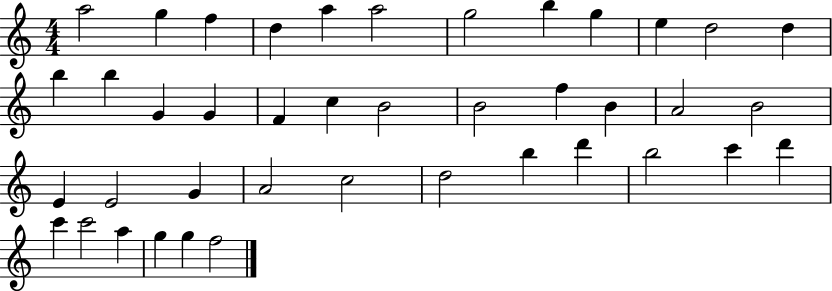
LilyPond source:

{
  \clef treble
  \numericTimeSignature
  \time 4/4
  \key c \major
  a''2 g''4 f''4 | d''4 a''4 a''2 | g''2 b''4 g''4 | e''4 d''2 d''4 | \break b''4 b''4 g'4 g'4 | f'4 c''4 b'2 | b'2 f''4 b'4 | a'2 b'2 | \break e'4 e'2 g'4 | a'2 c''2 | d''2 b''4 d'''4 | b''2 c'''4 d'''4 | \break c'''4 c'''2 a''4 | g''4 g''4 f''2 | \bar "|."
}